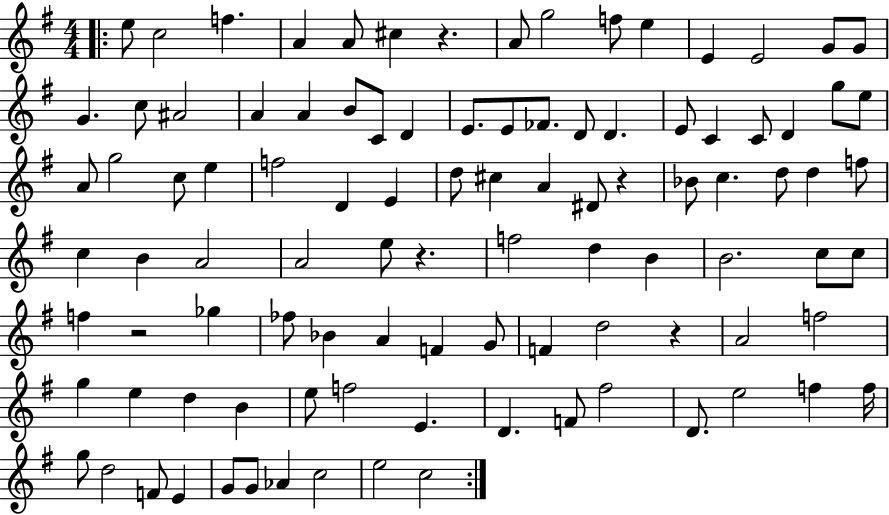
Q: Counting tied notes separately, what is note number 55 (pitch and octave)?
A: F5